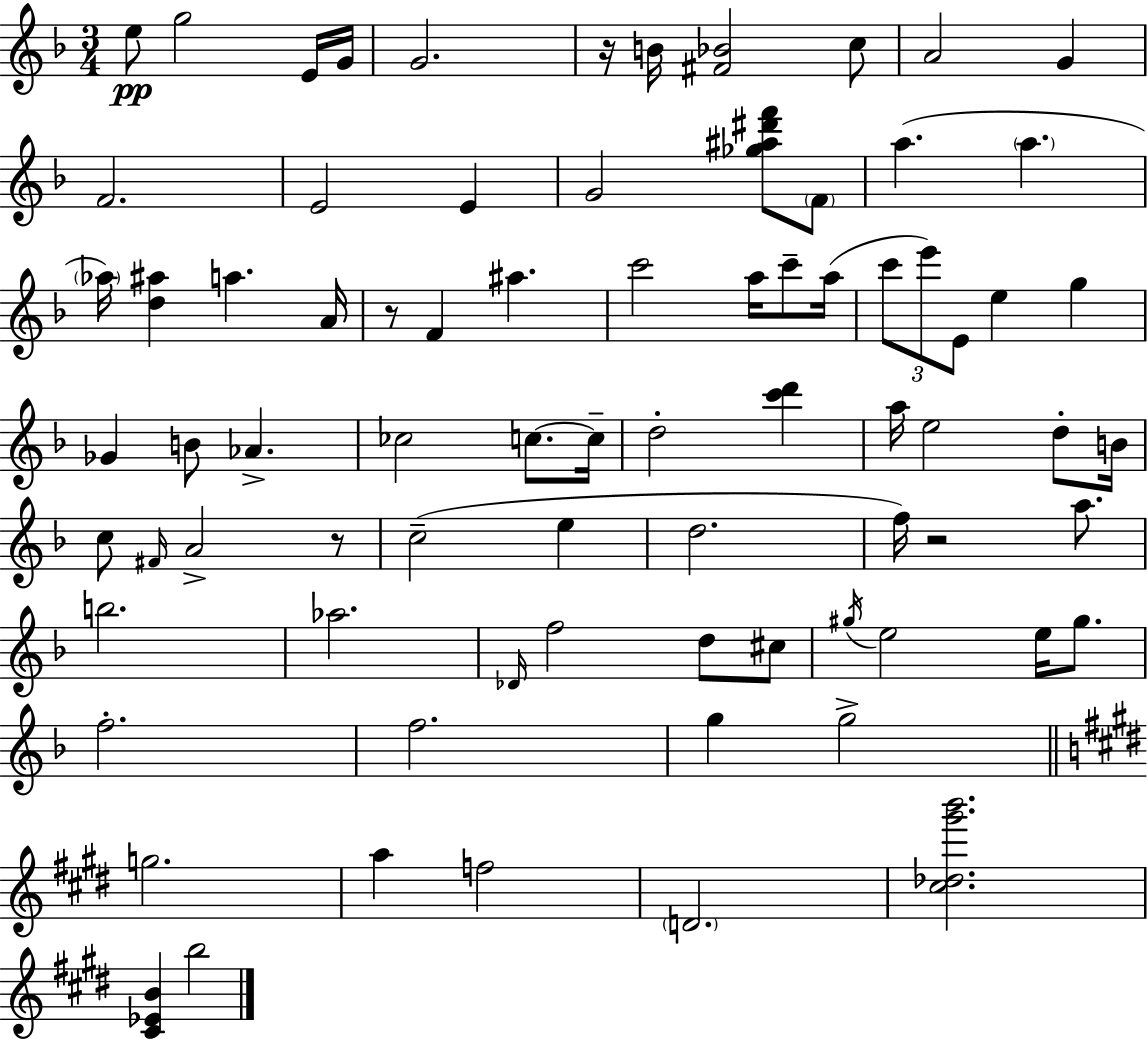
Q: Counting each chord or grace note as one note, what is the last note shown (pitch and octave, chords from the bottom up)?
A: B5